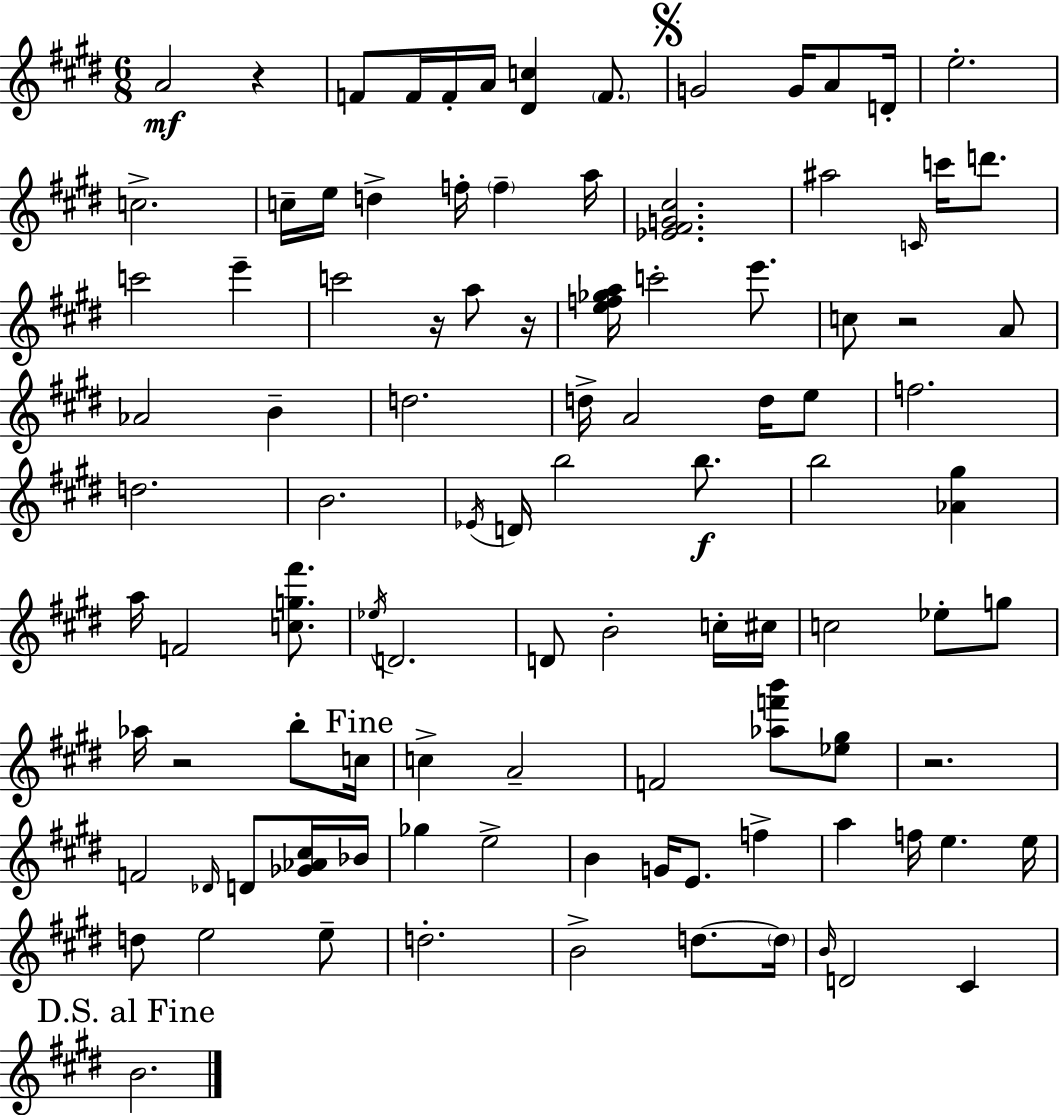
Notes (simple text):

A4/h R/q F4/e F4/s F4/s A4/s [D#4,C5]/q F4/e. G4/h G4/s A4/e D4/s E5/h. C5/h. C5/s E5/s D5/q F5/s F5/q A5/s [Eb4,F#4,G4,C#5]/h. A#5/h {C4/s} C6/s D6/e. C6/h E6/q C6/h R/s A5/e R/s [E5,F5,Gb5,A5]/s C6/h E6/e. C5/e R/h A4/e Ab4/h B4/q D5/h. D5/s A4/h D5/s E5/e F5/h. D5/h. B4/h. {Eb4/s} D4/s B5/h B5/e. B5/h [Ab4,G#5]/q A5/s F4/h [C5,G5,F#6]/e. {Eb5/s} D4/h. D4/e B4/h C5/s C#5/s C5/h Eb5/e G5/e Ab5/s R/h B5/e C5/s C5/q A4/h F4/h [Ab5,F6,B6]/e [Eb5,G#5]/e R/h. F4/h {Db4/s} D4/e [Gb4,Ab4,C#5]/s Bb4/s Gb5/q E5/h B4/q G4/s E4/e. F5/q A5/q F5/s E5/q. E5/s D5/e E5/h E5/e D5/h. B4/h D5/e. D5/s {B4/s} D4/h C#4/q B4/h.